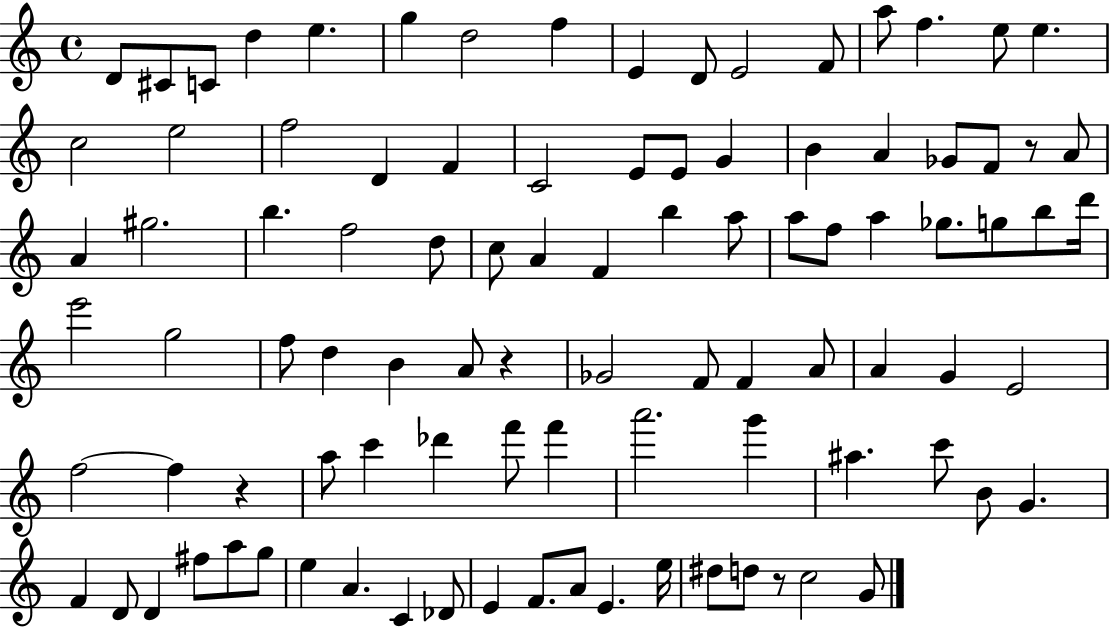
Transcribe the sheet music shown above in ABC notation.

X:1
T:
M:C
L:1/8
K:C
D ^C =C d2 e3 | g2 d4 f2 | E2 D E4 F | a f3 e e3 |
c4 e4 | f4 D2 F2 | C4 E E G2 | B2 A2 _G F z A |
A2 ^g6 | b3 f4 d | c A2 F2 b2 a | a f a2 _g3/2 =g b d'/2 |
e'4 g4 | f d2 B2 A z2 | _G4 F F2 A | A2 G2 E4 |
f4- f2 z2 | a c'2 _d'2 f' f'2 | a'6 g'2 | ^a3 c' B G3 |
F2 D D2 ^f a g | e2 A3 C2 _D | E2 F3/2 A E3 e/2 | ^d =d z c4 G |]